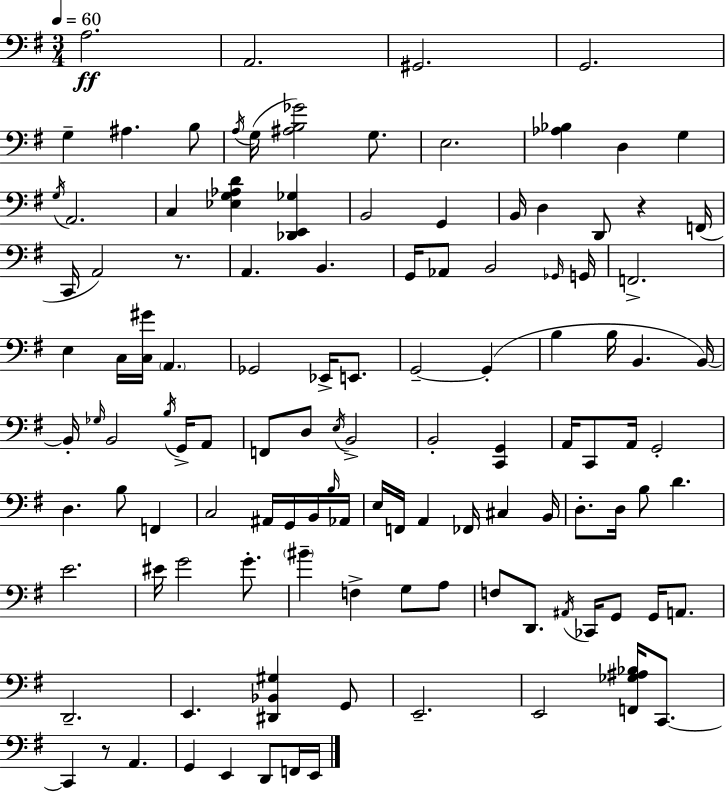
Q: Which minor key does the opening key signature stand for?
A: E minor